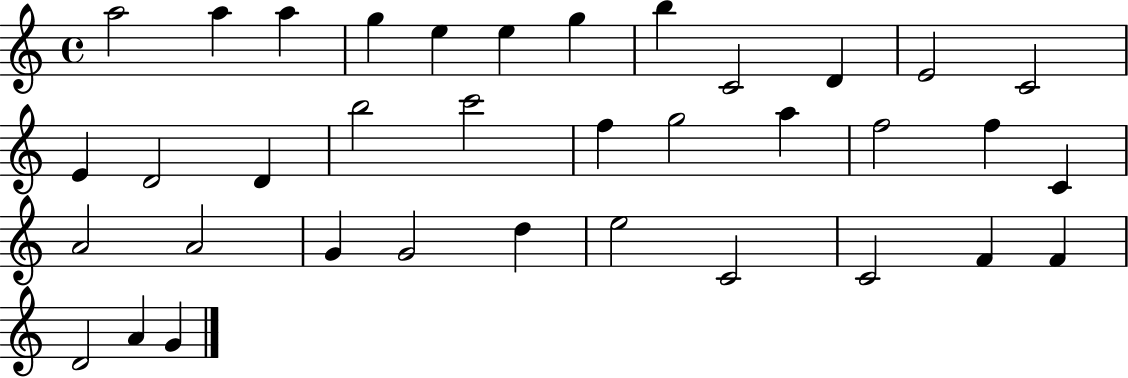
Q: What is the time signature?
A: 4/4